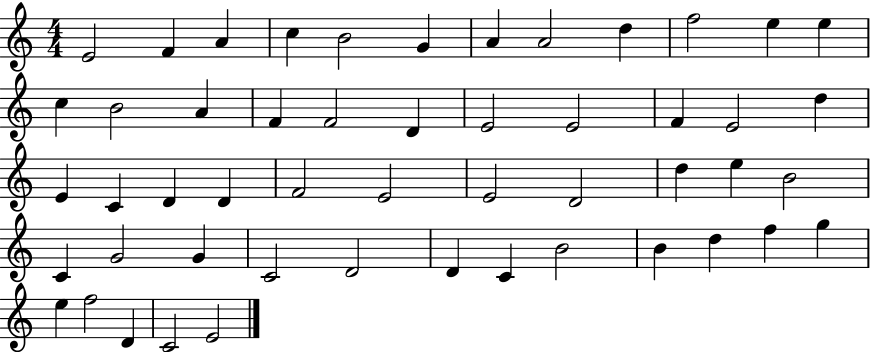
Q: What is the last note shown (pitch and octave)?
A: E4